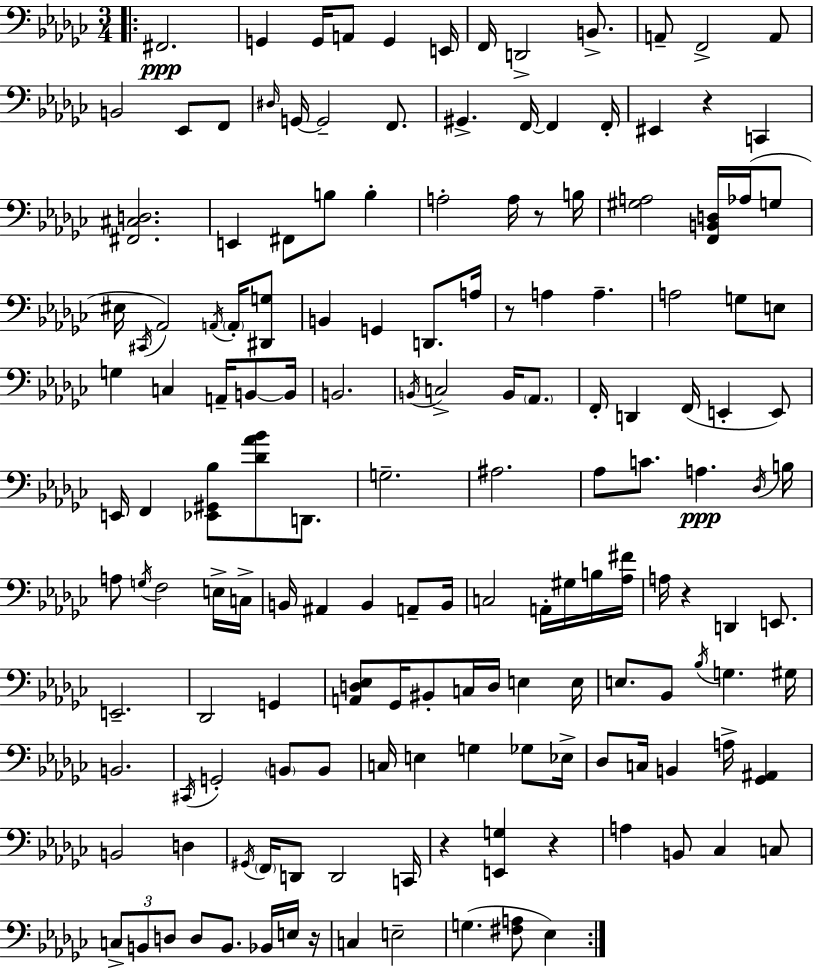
F#2/h. G2/q G2/s A2/e G2/q E2/s F2/s D2/h B2/e. A2/e F2/h A2/e B2/h Eb2/e F2/e {D#3/s} G2/s G2/h F2/e. G#2/q. F2/s F2/q F2/s E#2/q R/q C2/q [F#2,C#3,D3]/h. E2/q F#2/e B3/e B3/q A3/h A3/s R/e B3/s [G#3,A3]/h [F2,B2,D3]/s Ab3/s G3/e E#3/s {C#2/s} Ab2/h {A2/s} A2/s [D#2,G3]/e B2/q G2/q D2/e. A3/s R/e A3/q A3/q. A3/h G3/e E3/e G3/q C3/q A2/s B2/e B2/s B2/h. {B2/s} C3/h B2/s Ab2/e. F2/s D2/q F2/s E2/q E2/e E2/s F2/q [Eb2,G#2,Bb3]/e [Db4,Ab4,Bb4]/e D2/e. G3/h. A#3/h. Ab3/e C4/e. A3/q. {Db3/s} B3/s A3/e {G3/s} F3/h E3/s C3/s B2/s A#2/q B2/q A2/e B2/s C3/h A2/s G#3/s B3/s [Ab3,F#4]/s A3/s R/q D2/q E2/e. E2/h. Db2/h G2/q [A2,D3,Eb3]/e Gb2/s B#2/e C3/s D3/s E3/q E3/s E3/e. Bb2/e {Bb3/s} G3/q. G#3/s B2/h. {C#2/s} G2/h B2/e B2/e C3/s E3/q G3/q Gb3/e Eb3/s Db3/e C3/s B2/q A3/s [Gb2,A#2]/q B2/h D3/q {G#2/s} F2/s D2/e D2/h C2/s R/q [E2,G3]/q R/q A3/q B2/e Cb3/q C3/e 3(C3/e B2/e D3/e) D3/e B2/e. Bb2/s E3/s R/s C3/q E3/h G3/q. [F#3,A3]/e Eb3/q